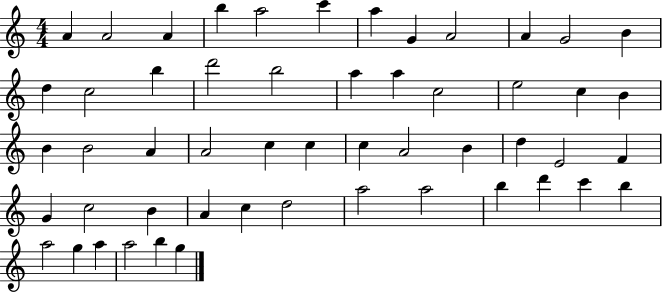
A4/q A4/h A4/q B5/q A5/h C6/q A5/q G4/q A4/h A4/q G4/h B4/q D5/q C5/h B5/q D6/h B5/h A5/q A5/q C5/h E5/h C5/q B4/q B4/q B4/h A4/q A4/h C5/q C5/q C5/q A4/h B4/q D5/q E4/h F4/q G4/q C5/h B4/q A4/q C5/q D5/h A5/h A5/h B5/q D6/q C6/q B5/q A5/h G5/q A5/q A5/h B5/q G5/q